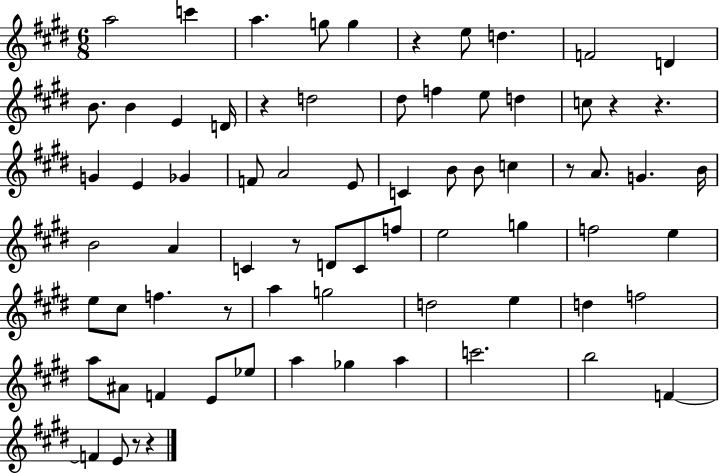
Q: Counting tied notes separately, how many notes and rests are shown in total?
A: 73